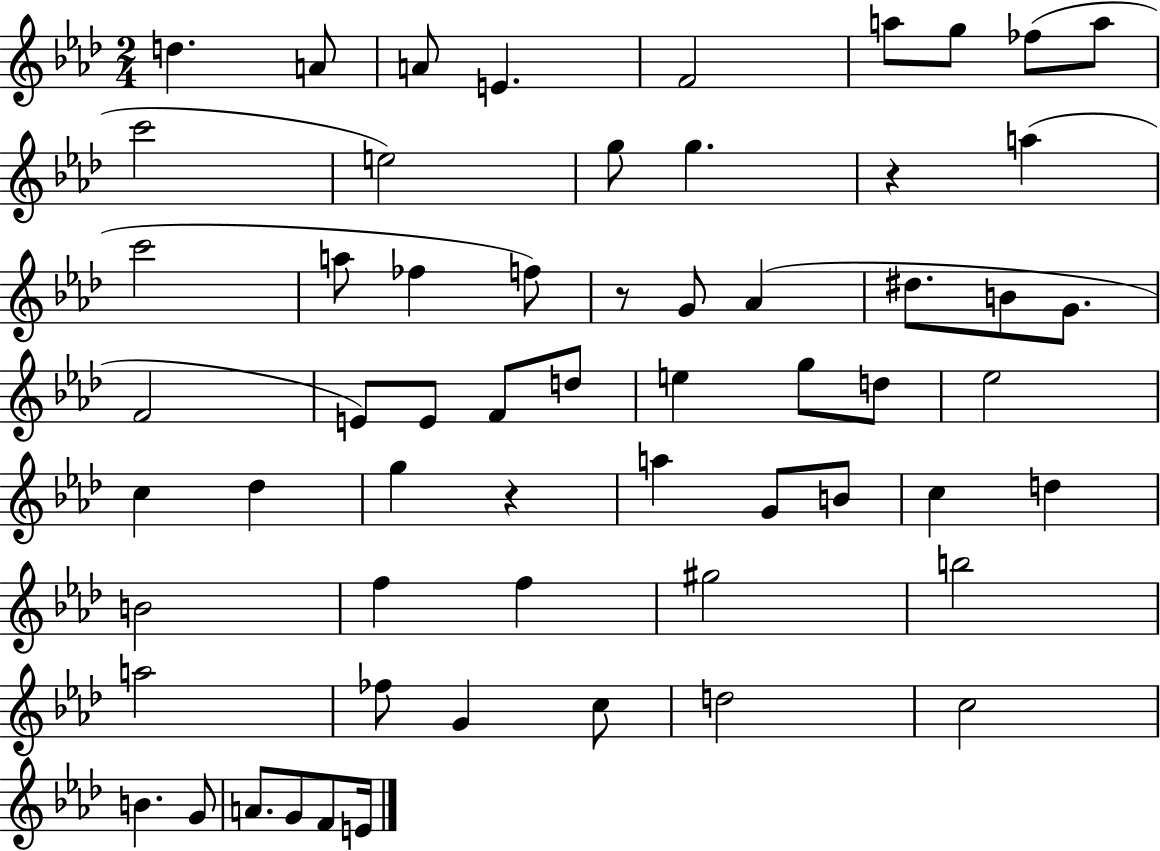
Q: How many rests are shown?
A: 3